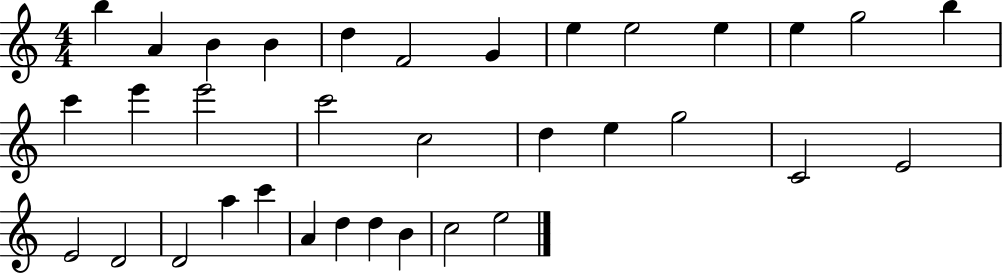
X:1
T:
M:4/4
L:1/8
K:C
b2 A2 B2 B2 | d2 F4 G2 | e2 e4 e2 | e2 g4 b2 |
c'2 e'2 e'4 | c'4 c4 | d2 e2 g4 | C4 E4 |
E4 D4 | D4 a2 c'2 | A2 d2 d2 B2 | c4 e4 |]